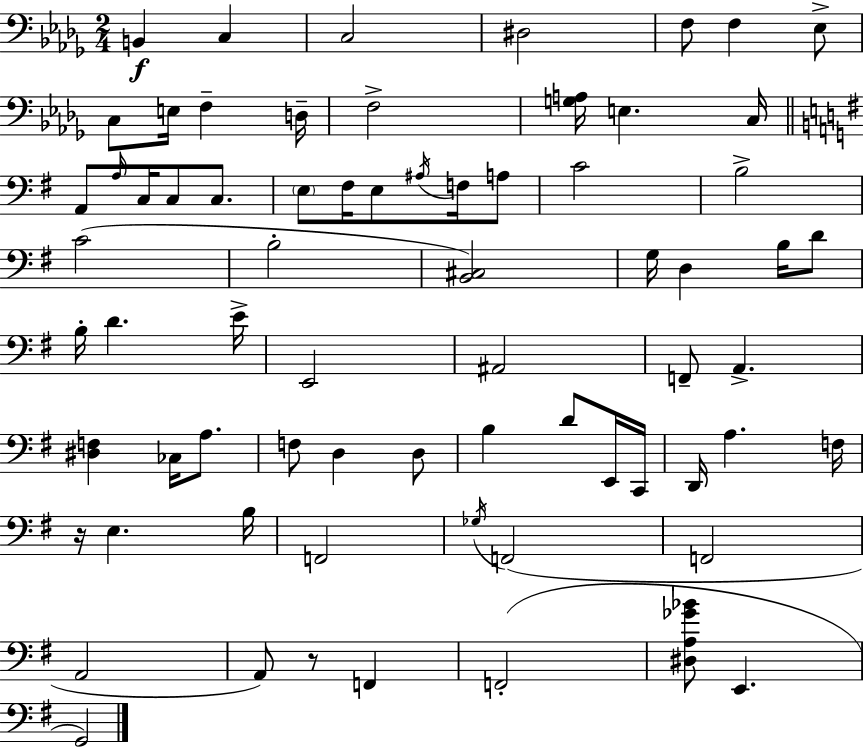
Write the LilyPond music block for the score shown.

{
  \clef bass
  \numericTimeSignature
  \time 2/4
  \key bes \minor
  b,4\f c4 | c2 | dis2 | f8 f4 ees8-> | \break c8 e16 f4-- d16-- | f2-> | <g a>16 e4. c16 | \bar "||" \break \key g \major a,8 \grace { a16 } c16 c8 c8. | \parenthesize e8 fis16 e8 \acciaccatura { ais16 } f16 a8 | c'2 | b2-> | \break c'2( | b2-. | <b, cis>2) | g16 d4 b16 d'8 | \break b16-. d'4. e'16-> | e,2 | ais,2 | f,8-- a,4.-> | \break <dis f>4 ces16 a8. | f8 d4 d8 | b4 d'8 e,16 c,16 | d,16 a4. f16 | \break r16 e4. b16 | f,2 | \acciaccatura { ges16 } f,2( | f,2 | \break a,2 | a,8) r8 f,4 | f,2-.( | <dis a ges' bes'>8 e,4. | \break g,2) | \bar "|."
}